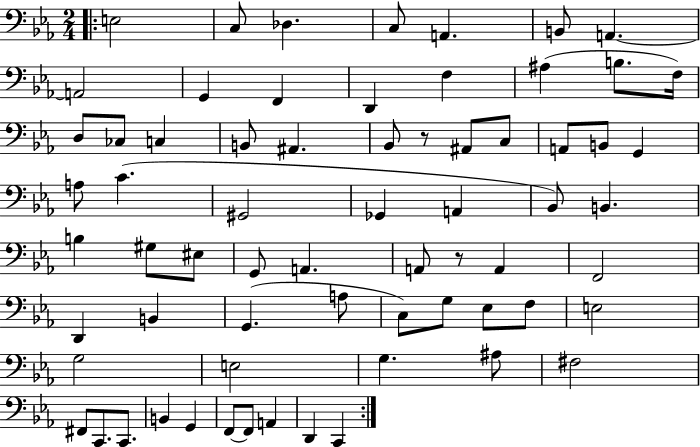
E3/h C3/e Db3/q. C3/e A2/q. B2/e A2/q. A2/h G2/q F2/q D2/q F3/q A#3/q B3/e. F3/s D3/e Cb3/e C3/q B2/e A#2/q. Bb2/e R/e A#2/e C3/e A2/e B2/e G2/q A3/e C4/q. G#2/h Gb2/q A2/q Bb2/e B2/q. B3/q G#3/e E#3/e G2/e A2/q. A2/e R/e A2/q F2/h D2/q B2/q G2/q. A3/e C3/e G3/e Eb3/e F3/e E3/h G3/h E3/h G3/q. A#3/e F#3/h F#2/e C2/e. C2/e. B2/q G2/q F2/e F2/e A2/q D2/q C2/q